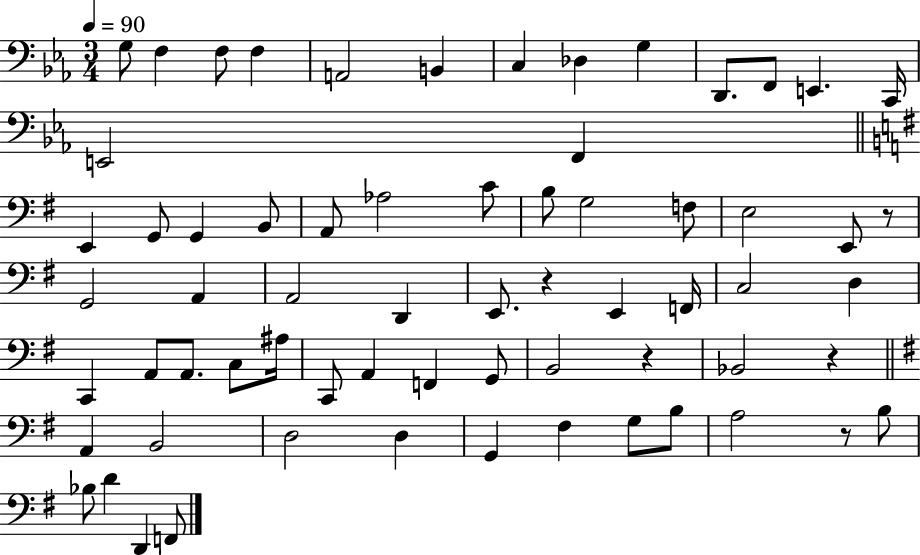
G3/e F3/q F3/e F3/q A2/h B2/q C3/q Db3/q G3/q D2/e. F2/e E2/q. C2/s E2/h F2/q E2/q G2/e G2/q B2/e A2/e Ab3/h C4/e B3/e G3/h F3/e E3/h E2/e R/e G2/h A2/q A2/h D2/q E2/e. R/q E2/q F2/s C3/h D3/q C2/q A2/e A2/e. C3/e A#3/s C2/e A2/q F2/q G2/e B2/h R/q Bb2/h R/q A2/q B2/h D3/h D3/q G2/q F#3/q G3/e B3/e A3/h R/e B3/e Bb3/e D4/q D2/q F2/e